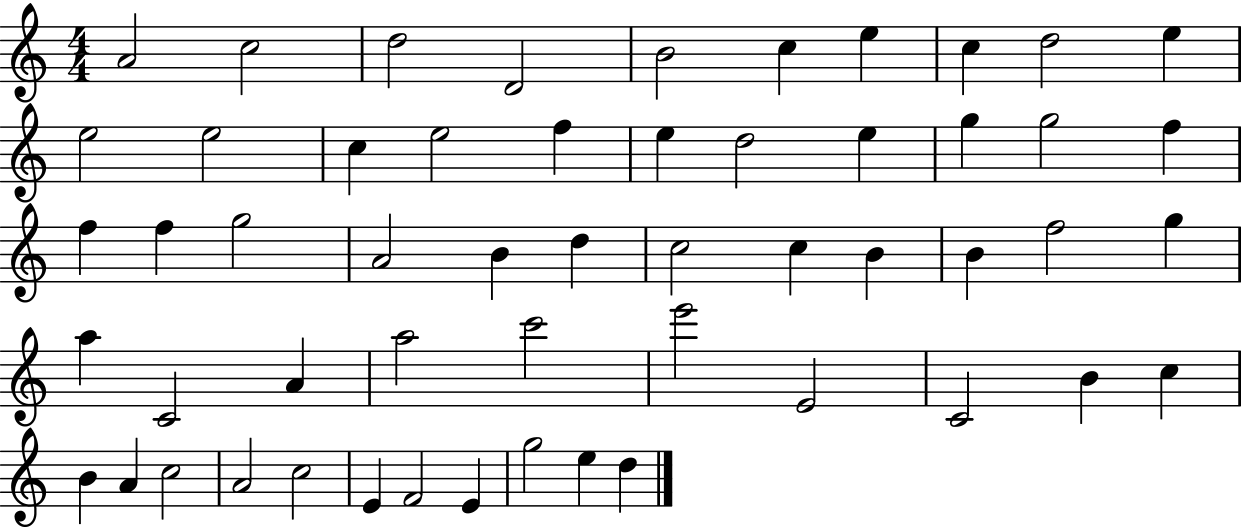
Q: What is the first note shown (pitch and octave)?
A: A4